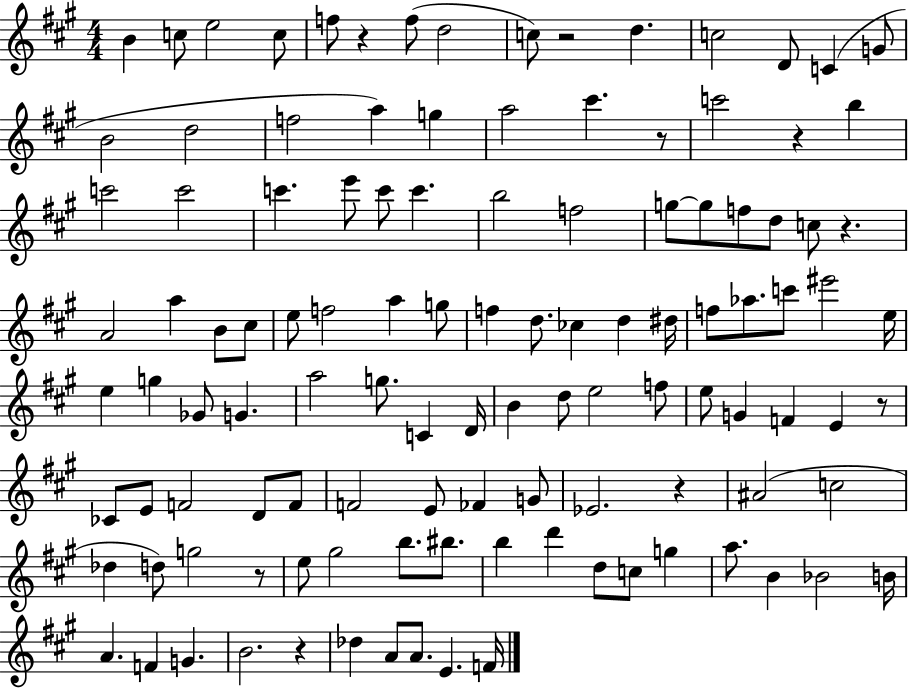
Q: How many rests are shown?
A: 9